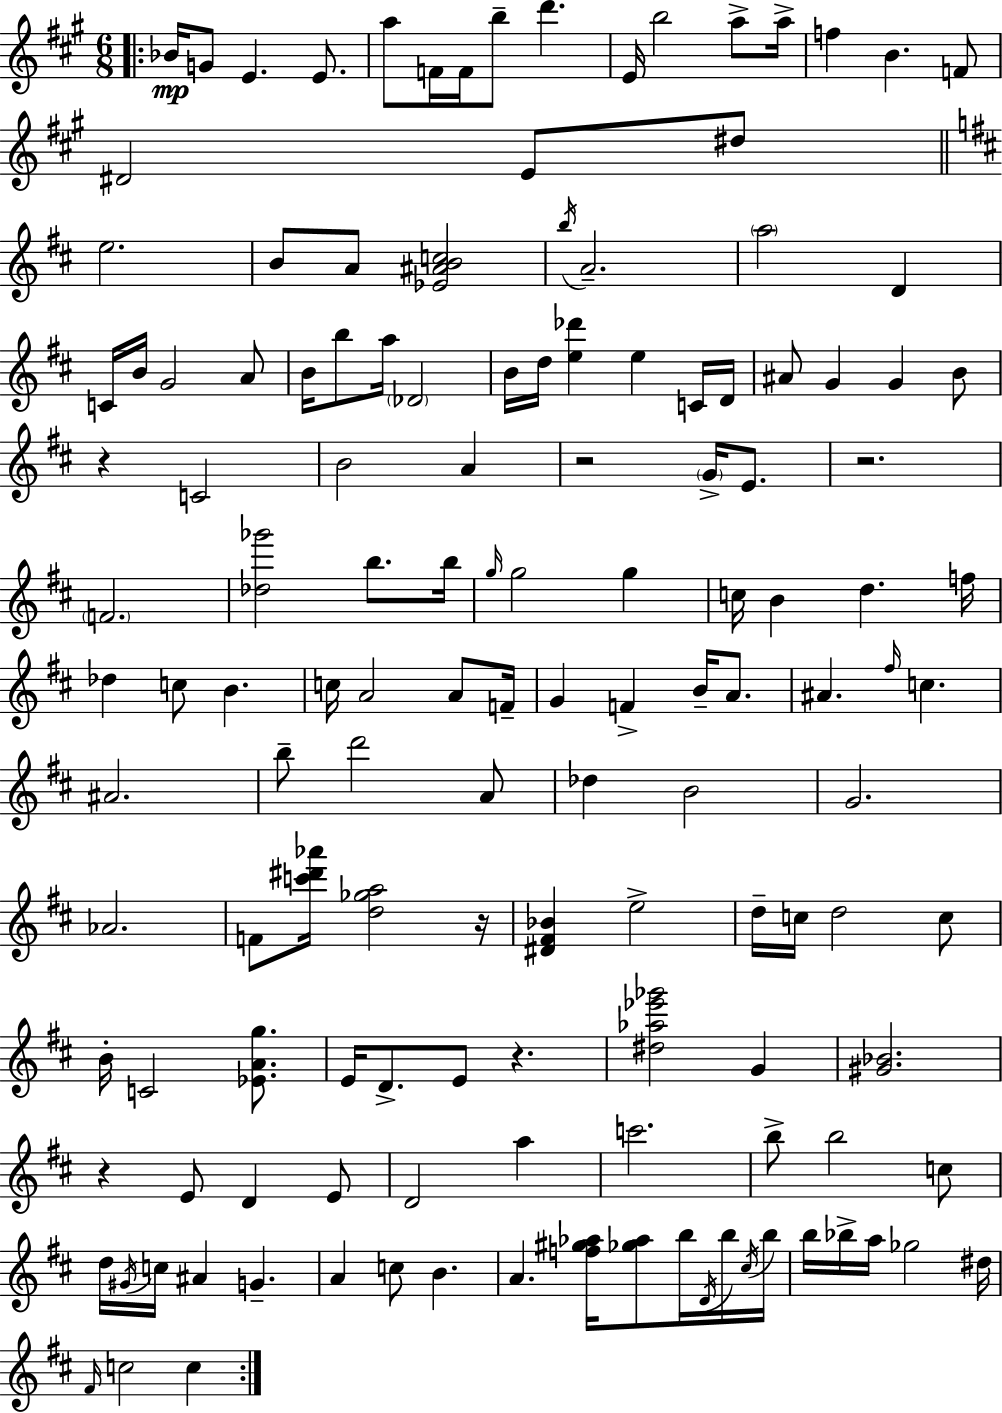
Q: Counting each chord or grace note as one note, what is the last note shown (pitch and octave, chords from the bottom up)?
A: C5